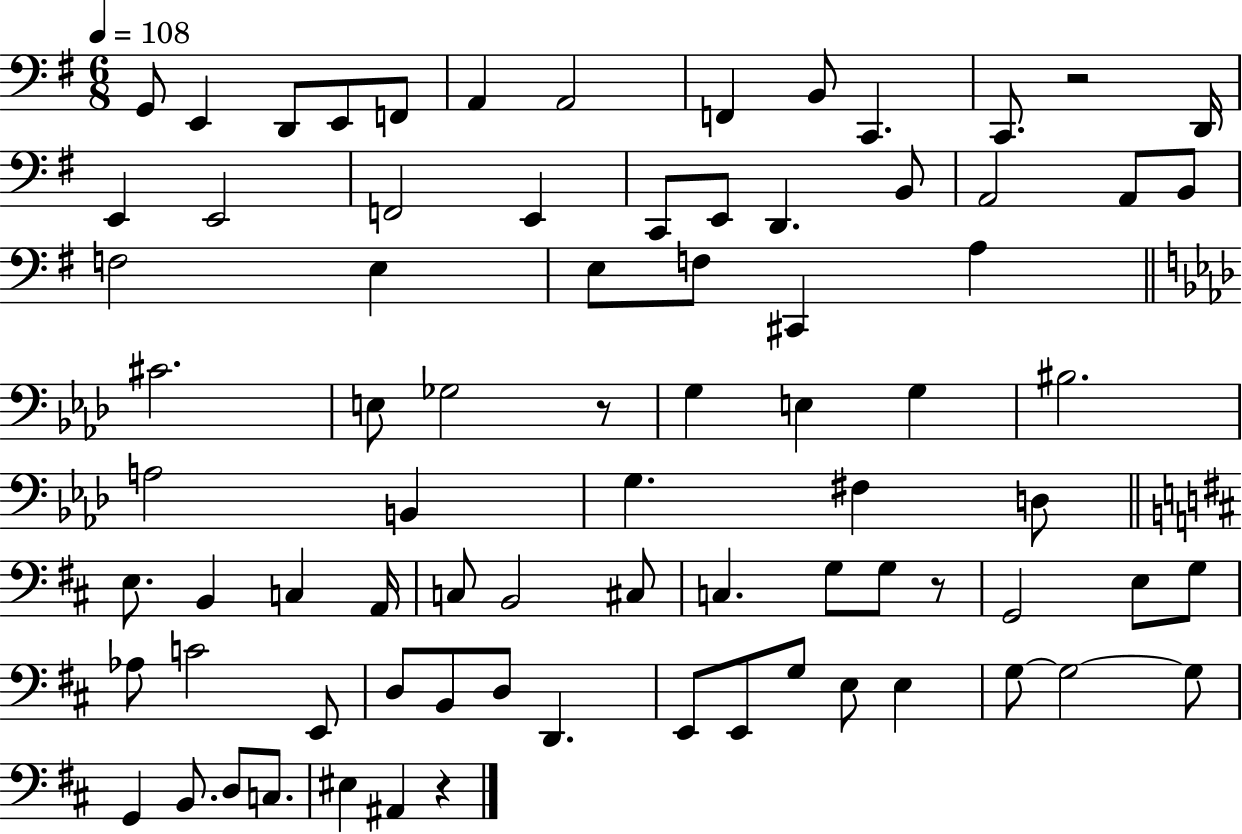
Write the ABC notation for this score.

X:1
T:
M:6/8
L:1/8
Q:1/4=108
K:G clef=bass
G,, E,,2 D,, E,, =F,, | A,,2 A,,4 | =F,,2 B,, C,,3 | C,,3/2 z4 D,,/2 |
E,,2 E,,4 | =F,,4 E,,2 | C,, E,, D,,3 B,, | A,,4 A,, B,, |
=F,4 E,2 | E, =F, ^C,,2 A,2 ||
K:Fm clef=bass
^C6 | =E, _G,4 z | G,2 =E,2 G,2 | ^B,6 |
=A,4 =B,,2 | G,3 ^F,2 =D, ||
K:Bm clef=bass
E,3/2 B,,2 =C,2 A,,/2 | =C, B,,4 ^C, | =C,3 G, G, z | G,,4 E, G, |
_A, =C4 E,, | D, B,, D, D,,3 | E,, E,, G, E, E,2 | G,- G,4- G, |
G,,2 B,,3/2 D, =C,3/2 | ^E,2 ^A,,2 z2 |]